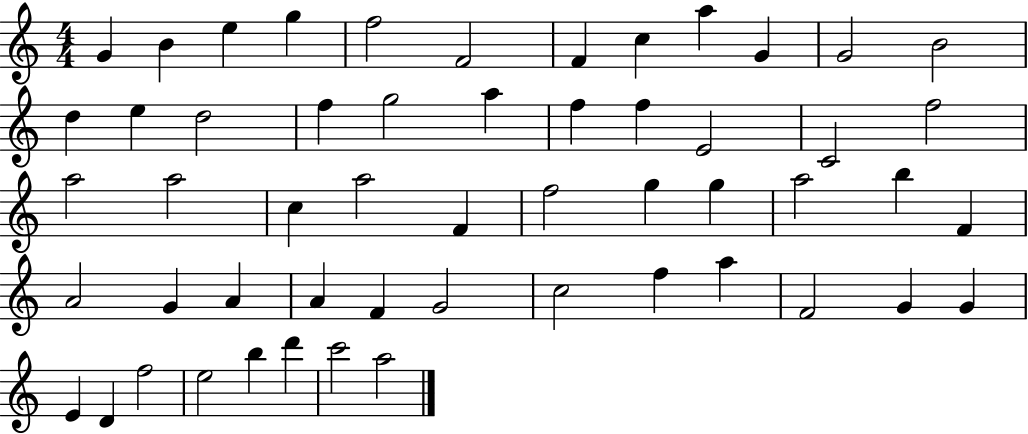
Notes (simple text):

G4/q B4/q E5/q G5/q F5/h F4/h F4/q C5/q A5/q G4/q G4/h B4/h D5/q E5/q D5/h F5/q G5/h A5/q F5/q F5/q E4/h C4/h F5/h A5/h A5/h C5/q A5/h F4/q F5/h G5/q G5/q A5/h B5/q F4/q A4/h G4/q A4/q A4/q F4/q G4/h C5/h F5/q A5/q F4/h G4/q G4/q E4/q D4/q F5/h E5/h B5/q D6/q C6/h A5/h